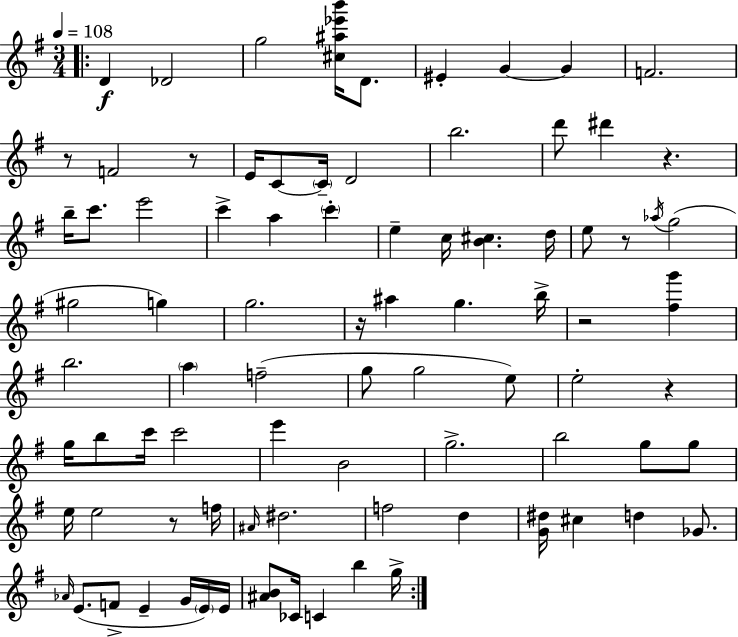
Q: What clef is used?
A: treble